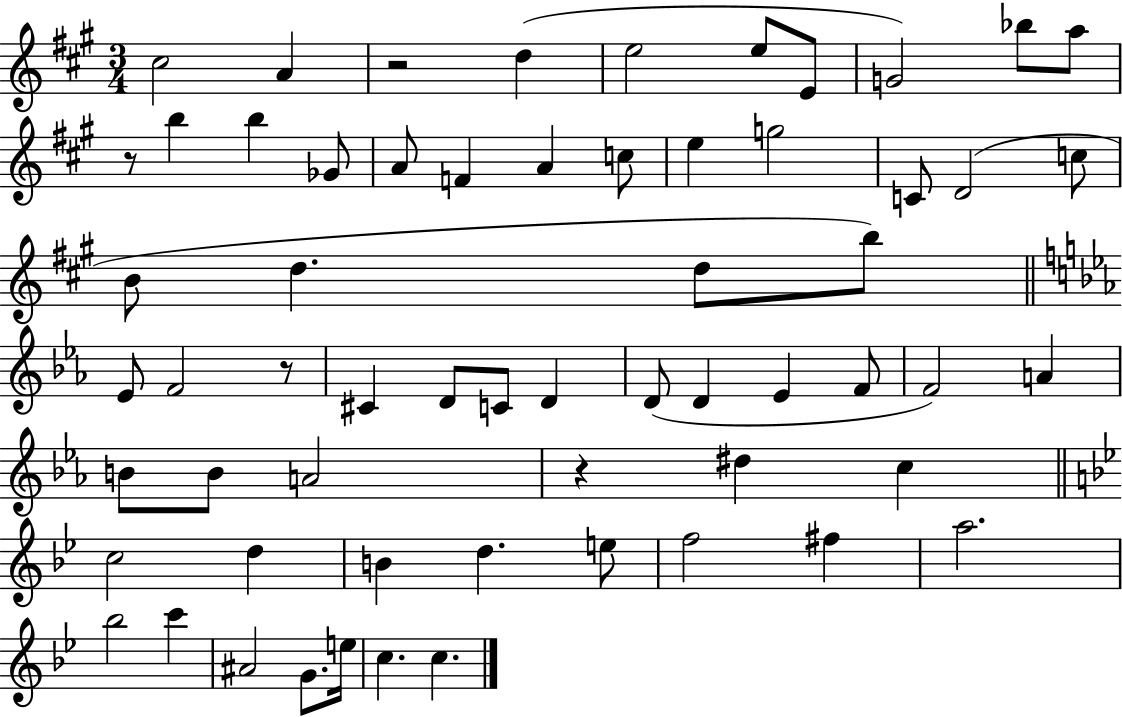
C#5/h A4/q R/h D5/q E5/h E5/e E4/e G4/h Bb5/e A5/e R/e B5/q B5/q Gb4/e A4/e F4/q A4/q C5/e E5/q G5/h C4/e D4/h C5/e B4/e D5/q. D5/e B5/e Eb4/e F4/h R/e C#4/q D4/e C4/e D4/q D4/e D4/q Eb4/q F4/e F4/h A4/q B4/e B4/e A4/h R/q D#5/q C5/q C5/h D5/q B4/q D5/q. E5/e F5/h F#5/q A5/h. Bb5/h C6/q A#4/h G4/e. E5/s C5/q. C5/q.